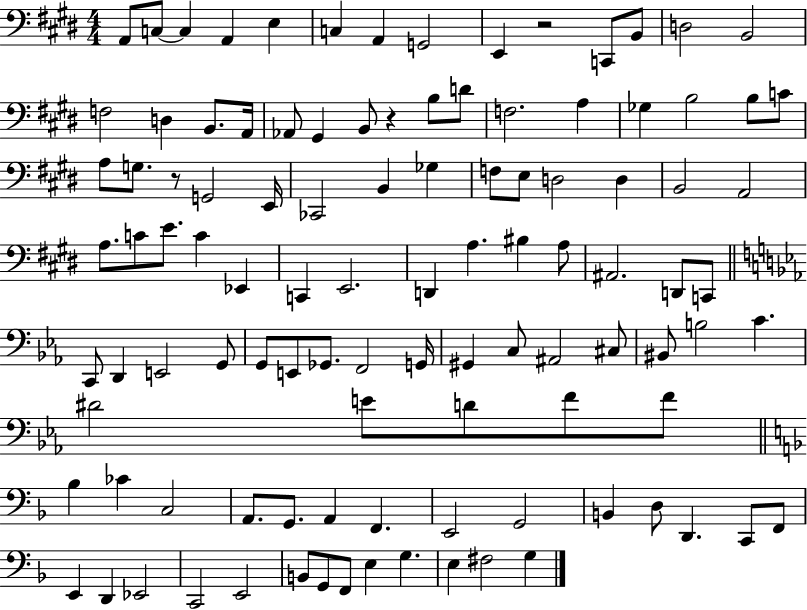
A2/e C3/e C3/q A2/q E3/q C3/q A2/q G2/h E2/q R/h C2/e B2/e D3/h B2/h F3/h D3/q B2/e. A2/s Ab2/e G#2/q B2/e R/q B3/e D4/e F3/h. A3/q Gb3/q B3/h B3/e C4/e A3/e G3/e. R/e G2/h E2/s Cb2/h B2/q Gb3/q F3/e E3/e D3/h D3/q B2/h A2/h A3/e. C4/e E4/e. C4/q Eb2/q C2/q E2/h. D2/q A3/q. B#3/q A3/e A#2/h. D2/e C2/e C2/e D2/q E2/h G2/e G2/e E2/e Gb2/e. F2/h G2/s G#2/q C3/e A#2/h C#3/e B#2/e B3/h C4/q. D#4/h E4/e D4/e F4/e F4/e Bb3/q Cb4/q C3/h A2/e. G2/e. A2/q F2/q. E2/h G2/h B2/q D3/e D2/q. C2/e F2/e E2/q D2/q Eb2/h C2/h E2/h B2/e G2/e F2/e E3/q G3/q. E3/q F#3/h G3/q